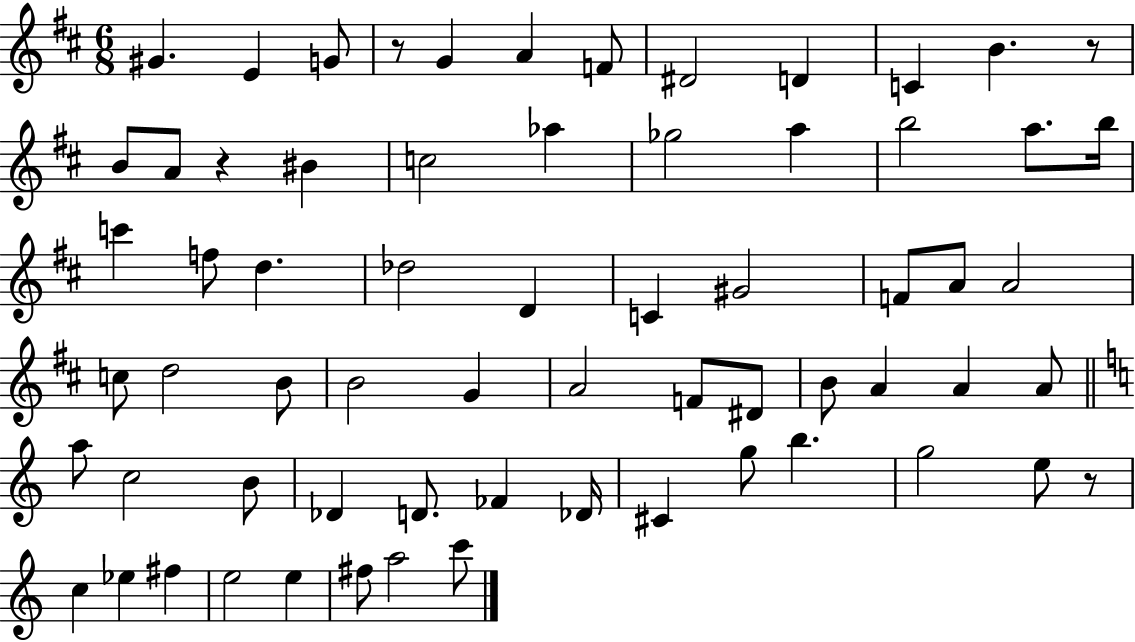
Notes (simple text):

G#4/q. E4/q G4/e R/e G4/q A4/q F4/e D#4/h D4/q C4/q B4/q. R/e B4/e A4/e R/q B#4/q C5/h Ab5/q Gb5/h A5/q B5/h A5/e. B5/s C6/q F5/e D5/q. Db5/h D4/q C4/q G#4/h F4/e A4/e A4/h C5/e D5/h B4/e B4/h G4/q A4/h F4/e D#4/e B4/e A4/q A4/q A4/e A5/e C5/h B4/e Db4/q D4/e. Fb4/q Db4/s C#4/q G5/e B5/q. G5/h E5/e R/e C5/q Eb5/q F#5/q E5/h E5/q F#5/e A5/h C6/e